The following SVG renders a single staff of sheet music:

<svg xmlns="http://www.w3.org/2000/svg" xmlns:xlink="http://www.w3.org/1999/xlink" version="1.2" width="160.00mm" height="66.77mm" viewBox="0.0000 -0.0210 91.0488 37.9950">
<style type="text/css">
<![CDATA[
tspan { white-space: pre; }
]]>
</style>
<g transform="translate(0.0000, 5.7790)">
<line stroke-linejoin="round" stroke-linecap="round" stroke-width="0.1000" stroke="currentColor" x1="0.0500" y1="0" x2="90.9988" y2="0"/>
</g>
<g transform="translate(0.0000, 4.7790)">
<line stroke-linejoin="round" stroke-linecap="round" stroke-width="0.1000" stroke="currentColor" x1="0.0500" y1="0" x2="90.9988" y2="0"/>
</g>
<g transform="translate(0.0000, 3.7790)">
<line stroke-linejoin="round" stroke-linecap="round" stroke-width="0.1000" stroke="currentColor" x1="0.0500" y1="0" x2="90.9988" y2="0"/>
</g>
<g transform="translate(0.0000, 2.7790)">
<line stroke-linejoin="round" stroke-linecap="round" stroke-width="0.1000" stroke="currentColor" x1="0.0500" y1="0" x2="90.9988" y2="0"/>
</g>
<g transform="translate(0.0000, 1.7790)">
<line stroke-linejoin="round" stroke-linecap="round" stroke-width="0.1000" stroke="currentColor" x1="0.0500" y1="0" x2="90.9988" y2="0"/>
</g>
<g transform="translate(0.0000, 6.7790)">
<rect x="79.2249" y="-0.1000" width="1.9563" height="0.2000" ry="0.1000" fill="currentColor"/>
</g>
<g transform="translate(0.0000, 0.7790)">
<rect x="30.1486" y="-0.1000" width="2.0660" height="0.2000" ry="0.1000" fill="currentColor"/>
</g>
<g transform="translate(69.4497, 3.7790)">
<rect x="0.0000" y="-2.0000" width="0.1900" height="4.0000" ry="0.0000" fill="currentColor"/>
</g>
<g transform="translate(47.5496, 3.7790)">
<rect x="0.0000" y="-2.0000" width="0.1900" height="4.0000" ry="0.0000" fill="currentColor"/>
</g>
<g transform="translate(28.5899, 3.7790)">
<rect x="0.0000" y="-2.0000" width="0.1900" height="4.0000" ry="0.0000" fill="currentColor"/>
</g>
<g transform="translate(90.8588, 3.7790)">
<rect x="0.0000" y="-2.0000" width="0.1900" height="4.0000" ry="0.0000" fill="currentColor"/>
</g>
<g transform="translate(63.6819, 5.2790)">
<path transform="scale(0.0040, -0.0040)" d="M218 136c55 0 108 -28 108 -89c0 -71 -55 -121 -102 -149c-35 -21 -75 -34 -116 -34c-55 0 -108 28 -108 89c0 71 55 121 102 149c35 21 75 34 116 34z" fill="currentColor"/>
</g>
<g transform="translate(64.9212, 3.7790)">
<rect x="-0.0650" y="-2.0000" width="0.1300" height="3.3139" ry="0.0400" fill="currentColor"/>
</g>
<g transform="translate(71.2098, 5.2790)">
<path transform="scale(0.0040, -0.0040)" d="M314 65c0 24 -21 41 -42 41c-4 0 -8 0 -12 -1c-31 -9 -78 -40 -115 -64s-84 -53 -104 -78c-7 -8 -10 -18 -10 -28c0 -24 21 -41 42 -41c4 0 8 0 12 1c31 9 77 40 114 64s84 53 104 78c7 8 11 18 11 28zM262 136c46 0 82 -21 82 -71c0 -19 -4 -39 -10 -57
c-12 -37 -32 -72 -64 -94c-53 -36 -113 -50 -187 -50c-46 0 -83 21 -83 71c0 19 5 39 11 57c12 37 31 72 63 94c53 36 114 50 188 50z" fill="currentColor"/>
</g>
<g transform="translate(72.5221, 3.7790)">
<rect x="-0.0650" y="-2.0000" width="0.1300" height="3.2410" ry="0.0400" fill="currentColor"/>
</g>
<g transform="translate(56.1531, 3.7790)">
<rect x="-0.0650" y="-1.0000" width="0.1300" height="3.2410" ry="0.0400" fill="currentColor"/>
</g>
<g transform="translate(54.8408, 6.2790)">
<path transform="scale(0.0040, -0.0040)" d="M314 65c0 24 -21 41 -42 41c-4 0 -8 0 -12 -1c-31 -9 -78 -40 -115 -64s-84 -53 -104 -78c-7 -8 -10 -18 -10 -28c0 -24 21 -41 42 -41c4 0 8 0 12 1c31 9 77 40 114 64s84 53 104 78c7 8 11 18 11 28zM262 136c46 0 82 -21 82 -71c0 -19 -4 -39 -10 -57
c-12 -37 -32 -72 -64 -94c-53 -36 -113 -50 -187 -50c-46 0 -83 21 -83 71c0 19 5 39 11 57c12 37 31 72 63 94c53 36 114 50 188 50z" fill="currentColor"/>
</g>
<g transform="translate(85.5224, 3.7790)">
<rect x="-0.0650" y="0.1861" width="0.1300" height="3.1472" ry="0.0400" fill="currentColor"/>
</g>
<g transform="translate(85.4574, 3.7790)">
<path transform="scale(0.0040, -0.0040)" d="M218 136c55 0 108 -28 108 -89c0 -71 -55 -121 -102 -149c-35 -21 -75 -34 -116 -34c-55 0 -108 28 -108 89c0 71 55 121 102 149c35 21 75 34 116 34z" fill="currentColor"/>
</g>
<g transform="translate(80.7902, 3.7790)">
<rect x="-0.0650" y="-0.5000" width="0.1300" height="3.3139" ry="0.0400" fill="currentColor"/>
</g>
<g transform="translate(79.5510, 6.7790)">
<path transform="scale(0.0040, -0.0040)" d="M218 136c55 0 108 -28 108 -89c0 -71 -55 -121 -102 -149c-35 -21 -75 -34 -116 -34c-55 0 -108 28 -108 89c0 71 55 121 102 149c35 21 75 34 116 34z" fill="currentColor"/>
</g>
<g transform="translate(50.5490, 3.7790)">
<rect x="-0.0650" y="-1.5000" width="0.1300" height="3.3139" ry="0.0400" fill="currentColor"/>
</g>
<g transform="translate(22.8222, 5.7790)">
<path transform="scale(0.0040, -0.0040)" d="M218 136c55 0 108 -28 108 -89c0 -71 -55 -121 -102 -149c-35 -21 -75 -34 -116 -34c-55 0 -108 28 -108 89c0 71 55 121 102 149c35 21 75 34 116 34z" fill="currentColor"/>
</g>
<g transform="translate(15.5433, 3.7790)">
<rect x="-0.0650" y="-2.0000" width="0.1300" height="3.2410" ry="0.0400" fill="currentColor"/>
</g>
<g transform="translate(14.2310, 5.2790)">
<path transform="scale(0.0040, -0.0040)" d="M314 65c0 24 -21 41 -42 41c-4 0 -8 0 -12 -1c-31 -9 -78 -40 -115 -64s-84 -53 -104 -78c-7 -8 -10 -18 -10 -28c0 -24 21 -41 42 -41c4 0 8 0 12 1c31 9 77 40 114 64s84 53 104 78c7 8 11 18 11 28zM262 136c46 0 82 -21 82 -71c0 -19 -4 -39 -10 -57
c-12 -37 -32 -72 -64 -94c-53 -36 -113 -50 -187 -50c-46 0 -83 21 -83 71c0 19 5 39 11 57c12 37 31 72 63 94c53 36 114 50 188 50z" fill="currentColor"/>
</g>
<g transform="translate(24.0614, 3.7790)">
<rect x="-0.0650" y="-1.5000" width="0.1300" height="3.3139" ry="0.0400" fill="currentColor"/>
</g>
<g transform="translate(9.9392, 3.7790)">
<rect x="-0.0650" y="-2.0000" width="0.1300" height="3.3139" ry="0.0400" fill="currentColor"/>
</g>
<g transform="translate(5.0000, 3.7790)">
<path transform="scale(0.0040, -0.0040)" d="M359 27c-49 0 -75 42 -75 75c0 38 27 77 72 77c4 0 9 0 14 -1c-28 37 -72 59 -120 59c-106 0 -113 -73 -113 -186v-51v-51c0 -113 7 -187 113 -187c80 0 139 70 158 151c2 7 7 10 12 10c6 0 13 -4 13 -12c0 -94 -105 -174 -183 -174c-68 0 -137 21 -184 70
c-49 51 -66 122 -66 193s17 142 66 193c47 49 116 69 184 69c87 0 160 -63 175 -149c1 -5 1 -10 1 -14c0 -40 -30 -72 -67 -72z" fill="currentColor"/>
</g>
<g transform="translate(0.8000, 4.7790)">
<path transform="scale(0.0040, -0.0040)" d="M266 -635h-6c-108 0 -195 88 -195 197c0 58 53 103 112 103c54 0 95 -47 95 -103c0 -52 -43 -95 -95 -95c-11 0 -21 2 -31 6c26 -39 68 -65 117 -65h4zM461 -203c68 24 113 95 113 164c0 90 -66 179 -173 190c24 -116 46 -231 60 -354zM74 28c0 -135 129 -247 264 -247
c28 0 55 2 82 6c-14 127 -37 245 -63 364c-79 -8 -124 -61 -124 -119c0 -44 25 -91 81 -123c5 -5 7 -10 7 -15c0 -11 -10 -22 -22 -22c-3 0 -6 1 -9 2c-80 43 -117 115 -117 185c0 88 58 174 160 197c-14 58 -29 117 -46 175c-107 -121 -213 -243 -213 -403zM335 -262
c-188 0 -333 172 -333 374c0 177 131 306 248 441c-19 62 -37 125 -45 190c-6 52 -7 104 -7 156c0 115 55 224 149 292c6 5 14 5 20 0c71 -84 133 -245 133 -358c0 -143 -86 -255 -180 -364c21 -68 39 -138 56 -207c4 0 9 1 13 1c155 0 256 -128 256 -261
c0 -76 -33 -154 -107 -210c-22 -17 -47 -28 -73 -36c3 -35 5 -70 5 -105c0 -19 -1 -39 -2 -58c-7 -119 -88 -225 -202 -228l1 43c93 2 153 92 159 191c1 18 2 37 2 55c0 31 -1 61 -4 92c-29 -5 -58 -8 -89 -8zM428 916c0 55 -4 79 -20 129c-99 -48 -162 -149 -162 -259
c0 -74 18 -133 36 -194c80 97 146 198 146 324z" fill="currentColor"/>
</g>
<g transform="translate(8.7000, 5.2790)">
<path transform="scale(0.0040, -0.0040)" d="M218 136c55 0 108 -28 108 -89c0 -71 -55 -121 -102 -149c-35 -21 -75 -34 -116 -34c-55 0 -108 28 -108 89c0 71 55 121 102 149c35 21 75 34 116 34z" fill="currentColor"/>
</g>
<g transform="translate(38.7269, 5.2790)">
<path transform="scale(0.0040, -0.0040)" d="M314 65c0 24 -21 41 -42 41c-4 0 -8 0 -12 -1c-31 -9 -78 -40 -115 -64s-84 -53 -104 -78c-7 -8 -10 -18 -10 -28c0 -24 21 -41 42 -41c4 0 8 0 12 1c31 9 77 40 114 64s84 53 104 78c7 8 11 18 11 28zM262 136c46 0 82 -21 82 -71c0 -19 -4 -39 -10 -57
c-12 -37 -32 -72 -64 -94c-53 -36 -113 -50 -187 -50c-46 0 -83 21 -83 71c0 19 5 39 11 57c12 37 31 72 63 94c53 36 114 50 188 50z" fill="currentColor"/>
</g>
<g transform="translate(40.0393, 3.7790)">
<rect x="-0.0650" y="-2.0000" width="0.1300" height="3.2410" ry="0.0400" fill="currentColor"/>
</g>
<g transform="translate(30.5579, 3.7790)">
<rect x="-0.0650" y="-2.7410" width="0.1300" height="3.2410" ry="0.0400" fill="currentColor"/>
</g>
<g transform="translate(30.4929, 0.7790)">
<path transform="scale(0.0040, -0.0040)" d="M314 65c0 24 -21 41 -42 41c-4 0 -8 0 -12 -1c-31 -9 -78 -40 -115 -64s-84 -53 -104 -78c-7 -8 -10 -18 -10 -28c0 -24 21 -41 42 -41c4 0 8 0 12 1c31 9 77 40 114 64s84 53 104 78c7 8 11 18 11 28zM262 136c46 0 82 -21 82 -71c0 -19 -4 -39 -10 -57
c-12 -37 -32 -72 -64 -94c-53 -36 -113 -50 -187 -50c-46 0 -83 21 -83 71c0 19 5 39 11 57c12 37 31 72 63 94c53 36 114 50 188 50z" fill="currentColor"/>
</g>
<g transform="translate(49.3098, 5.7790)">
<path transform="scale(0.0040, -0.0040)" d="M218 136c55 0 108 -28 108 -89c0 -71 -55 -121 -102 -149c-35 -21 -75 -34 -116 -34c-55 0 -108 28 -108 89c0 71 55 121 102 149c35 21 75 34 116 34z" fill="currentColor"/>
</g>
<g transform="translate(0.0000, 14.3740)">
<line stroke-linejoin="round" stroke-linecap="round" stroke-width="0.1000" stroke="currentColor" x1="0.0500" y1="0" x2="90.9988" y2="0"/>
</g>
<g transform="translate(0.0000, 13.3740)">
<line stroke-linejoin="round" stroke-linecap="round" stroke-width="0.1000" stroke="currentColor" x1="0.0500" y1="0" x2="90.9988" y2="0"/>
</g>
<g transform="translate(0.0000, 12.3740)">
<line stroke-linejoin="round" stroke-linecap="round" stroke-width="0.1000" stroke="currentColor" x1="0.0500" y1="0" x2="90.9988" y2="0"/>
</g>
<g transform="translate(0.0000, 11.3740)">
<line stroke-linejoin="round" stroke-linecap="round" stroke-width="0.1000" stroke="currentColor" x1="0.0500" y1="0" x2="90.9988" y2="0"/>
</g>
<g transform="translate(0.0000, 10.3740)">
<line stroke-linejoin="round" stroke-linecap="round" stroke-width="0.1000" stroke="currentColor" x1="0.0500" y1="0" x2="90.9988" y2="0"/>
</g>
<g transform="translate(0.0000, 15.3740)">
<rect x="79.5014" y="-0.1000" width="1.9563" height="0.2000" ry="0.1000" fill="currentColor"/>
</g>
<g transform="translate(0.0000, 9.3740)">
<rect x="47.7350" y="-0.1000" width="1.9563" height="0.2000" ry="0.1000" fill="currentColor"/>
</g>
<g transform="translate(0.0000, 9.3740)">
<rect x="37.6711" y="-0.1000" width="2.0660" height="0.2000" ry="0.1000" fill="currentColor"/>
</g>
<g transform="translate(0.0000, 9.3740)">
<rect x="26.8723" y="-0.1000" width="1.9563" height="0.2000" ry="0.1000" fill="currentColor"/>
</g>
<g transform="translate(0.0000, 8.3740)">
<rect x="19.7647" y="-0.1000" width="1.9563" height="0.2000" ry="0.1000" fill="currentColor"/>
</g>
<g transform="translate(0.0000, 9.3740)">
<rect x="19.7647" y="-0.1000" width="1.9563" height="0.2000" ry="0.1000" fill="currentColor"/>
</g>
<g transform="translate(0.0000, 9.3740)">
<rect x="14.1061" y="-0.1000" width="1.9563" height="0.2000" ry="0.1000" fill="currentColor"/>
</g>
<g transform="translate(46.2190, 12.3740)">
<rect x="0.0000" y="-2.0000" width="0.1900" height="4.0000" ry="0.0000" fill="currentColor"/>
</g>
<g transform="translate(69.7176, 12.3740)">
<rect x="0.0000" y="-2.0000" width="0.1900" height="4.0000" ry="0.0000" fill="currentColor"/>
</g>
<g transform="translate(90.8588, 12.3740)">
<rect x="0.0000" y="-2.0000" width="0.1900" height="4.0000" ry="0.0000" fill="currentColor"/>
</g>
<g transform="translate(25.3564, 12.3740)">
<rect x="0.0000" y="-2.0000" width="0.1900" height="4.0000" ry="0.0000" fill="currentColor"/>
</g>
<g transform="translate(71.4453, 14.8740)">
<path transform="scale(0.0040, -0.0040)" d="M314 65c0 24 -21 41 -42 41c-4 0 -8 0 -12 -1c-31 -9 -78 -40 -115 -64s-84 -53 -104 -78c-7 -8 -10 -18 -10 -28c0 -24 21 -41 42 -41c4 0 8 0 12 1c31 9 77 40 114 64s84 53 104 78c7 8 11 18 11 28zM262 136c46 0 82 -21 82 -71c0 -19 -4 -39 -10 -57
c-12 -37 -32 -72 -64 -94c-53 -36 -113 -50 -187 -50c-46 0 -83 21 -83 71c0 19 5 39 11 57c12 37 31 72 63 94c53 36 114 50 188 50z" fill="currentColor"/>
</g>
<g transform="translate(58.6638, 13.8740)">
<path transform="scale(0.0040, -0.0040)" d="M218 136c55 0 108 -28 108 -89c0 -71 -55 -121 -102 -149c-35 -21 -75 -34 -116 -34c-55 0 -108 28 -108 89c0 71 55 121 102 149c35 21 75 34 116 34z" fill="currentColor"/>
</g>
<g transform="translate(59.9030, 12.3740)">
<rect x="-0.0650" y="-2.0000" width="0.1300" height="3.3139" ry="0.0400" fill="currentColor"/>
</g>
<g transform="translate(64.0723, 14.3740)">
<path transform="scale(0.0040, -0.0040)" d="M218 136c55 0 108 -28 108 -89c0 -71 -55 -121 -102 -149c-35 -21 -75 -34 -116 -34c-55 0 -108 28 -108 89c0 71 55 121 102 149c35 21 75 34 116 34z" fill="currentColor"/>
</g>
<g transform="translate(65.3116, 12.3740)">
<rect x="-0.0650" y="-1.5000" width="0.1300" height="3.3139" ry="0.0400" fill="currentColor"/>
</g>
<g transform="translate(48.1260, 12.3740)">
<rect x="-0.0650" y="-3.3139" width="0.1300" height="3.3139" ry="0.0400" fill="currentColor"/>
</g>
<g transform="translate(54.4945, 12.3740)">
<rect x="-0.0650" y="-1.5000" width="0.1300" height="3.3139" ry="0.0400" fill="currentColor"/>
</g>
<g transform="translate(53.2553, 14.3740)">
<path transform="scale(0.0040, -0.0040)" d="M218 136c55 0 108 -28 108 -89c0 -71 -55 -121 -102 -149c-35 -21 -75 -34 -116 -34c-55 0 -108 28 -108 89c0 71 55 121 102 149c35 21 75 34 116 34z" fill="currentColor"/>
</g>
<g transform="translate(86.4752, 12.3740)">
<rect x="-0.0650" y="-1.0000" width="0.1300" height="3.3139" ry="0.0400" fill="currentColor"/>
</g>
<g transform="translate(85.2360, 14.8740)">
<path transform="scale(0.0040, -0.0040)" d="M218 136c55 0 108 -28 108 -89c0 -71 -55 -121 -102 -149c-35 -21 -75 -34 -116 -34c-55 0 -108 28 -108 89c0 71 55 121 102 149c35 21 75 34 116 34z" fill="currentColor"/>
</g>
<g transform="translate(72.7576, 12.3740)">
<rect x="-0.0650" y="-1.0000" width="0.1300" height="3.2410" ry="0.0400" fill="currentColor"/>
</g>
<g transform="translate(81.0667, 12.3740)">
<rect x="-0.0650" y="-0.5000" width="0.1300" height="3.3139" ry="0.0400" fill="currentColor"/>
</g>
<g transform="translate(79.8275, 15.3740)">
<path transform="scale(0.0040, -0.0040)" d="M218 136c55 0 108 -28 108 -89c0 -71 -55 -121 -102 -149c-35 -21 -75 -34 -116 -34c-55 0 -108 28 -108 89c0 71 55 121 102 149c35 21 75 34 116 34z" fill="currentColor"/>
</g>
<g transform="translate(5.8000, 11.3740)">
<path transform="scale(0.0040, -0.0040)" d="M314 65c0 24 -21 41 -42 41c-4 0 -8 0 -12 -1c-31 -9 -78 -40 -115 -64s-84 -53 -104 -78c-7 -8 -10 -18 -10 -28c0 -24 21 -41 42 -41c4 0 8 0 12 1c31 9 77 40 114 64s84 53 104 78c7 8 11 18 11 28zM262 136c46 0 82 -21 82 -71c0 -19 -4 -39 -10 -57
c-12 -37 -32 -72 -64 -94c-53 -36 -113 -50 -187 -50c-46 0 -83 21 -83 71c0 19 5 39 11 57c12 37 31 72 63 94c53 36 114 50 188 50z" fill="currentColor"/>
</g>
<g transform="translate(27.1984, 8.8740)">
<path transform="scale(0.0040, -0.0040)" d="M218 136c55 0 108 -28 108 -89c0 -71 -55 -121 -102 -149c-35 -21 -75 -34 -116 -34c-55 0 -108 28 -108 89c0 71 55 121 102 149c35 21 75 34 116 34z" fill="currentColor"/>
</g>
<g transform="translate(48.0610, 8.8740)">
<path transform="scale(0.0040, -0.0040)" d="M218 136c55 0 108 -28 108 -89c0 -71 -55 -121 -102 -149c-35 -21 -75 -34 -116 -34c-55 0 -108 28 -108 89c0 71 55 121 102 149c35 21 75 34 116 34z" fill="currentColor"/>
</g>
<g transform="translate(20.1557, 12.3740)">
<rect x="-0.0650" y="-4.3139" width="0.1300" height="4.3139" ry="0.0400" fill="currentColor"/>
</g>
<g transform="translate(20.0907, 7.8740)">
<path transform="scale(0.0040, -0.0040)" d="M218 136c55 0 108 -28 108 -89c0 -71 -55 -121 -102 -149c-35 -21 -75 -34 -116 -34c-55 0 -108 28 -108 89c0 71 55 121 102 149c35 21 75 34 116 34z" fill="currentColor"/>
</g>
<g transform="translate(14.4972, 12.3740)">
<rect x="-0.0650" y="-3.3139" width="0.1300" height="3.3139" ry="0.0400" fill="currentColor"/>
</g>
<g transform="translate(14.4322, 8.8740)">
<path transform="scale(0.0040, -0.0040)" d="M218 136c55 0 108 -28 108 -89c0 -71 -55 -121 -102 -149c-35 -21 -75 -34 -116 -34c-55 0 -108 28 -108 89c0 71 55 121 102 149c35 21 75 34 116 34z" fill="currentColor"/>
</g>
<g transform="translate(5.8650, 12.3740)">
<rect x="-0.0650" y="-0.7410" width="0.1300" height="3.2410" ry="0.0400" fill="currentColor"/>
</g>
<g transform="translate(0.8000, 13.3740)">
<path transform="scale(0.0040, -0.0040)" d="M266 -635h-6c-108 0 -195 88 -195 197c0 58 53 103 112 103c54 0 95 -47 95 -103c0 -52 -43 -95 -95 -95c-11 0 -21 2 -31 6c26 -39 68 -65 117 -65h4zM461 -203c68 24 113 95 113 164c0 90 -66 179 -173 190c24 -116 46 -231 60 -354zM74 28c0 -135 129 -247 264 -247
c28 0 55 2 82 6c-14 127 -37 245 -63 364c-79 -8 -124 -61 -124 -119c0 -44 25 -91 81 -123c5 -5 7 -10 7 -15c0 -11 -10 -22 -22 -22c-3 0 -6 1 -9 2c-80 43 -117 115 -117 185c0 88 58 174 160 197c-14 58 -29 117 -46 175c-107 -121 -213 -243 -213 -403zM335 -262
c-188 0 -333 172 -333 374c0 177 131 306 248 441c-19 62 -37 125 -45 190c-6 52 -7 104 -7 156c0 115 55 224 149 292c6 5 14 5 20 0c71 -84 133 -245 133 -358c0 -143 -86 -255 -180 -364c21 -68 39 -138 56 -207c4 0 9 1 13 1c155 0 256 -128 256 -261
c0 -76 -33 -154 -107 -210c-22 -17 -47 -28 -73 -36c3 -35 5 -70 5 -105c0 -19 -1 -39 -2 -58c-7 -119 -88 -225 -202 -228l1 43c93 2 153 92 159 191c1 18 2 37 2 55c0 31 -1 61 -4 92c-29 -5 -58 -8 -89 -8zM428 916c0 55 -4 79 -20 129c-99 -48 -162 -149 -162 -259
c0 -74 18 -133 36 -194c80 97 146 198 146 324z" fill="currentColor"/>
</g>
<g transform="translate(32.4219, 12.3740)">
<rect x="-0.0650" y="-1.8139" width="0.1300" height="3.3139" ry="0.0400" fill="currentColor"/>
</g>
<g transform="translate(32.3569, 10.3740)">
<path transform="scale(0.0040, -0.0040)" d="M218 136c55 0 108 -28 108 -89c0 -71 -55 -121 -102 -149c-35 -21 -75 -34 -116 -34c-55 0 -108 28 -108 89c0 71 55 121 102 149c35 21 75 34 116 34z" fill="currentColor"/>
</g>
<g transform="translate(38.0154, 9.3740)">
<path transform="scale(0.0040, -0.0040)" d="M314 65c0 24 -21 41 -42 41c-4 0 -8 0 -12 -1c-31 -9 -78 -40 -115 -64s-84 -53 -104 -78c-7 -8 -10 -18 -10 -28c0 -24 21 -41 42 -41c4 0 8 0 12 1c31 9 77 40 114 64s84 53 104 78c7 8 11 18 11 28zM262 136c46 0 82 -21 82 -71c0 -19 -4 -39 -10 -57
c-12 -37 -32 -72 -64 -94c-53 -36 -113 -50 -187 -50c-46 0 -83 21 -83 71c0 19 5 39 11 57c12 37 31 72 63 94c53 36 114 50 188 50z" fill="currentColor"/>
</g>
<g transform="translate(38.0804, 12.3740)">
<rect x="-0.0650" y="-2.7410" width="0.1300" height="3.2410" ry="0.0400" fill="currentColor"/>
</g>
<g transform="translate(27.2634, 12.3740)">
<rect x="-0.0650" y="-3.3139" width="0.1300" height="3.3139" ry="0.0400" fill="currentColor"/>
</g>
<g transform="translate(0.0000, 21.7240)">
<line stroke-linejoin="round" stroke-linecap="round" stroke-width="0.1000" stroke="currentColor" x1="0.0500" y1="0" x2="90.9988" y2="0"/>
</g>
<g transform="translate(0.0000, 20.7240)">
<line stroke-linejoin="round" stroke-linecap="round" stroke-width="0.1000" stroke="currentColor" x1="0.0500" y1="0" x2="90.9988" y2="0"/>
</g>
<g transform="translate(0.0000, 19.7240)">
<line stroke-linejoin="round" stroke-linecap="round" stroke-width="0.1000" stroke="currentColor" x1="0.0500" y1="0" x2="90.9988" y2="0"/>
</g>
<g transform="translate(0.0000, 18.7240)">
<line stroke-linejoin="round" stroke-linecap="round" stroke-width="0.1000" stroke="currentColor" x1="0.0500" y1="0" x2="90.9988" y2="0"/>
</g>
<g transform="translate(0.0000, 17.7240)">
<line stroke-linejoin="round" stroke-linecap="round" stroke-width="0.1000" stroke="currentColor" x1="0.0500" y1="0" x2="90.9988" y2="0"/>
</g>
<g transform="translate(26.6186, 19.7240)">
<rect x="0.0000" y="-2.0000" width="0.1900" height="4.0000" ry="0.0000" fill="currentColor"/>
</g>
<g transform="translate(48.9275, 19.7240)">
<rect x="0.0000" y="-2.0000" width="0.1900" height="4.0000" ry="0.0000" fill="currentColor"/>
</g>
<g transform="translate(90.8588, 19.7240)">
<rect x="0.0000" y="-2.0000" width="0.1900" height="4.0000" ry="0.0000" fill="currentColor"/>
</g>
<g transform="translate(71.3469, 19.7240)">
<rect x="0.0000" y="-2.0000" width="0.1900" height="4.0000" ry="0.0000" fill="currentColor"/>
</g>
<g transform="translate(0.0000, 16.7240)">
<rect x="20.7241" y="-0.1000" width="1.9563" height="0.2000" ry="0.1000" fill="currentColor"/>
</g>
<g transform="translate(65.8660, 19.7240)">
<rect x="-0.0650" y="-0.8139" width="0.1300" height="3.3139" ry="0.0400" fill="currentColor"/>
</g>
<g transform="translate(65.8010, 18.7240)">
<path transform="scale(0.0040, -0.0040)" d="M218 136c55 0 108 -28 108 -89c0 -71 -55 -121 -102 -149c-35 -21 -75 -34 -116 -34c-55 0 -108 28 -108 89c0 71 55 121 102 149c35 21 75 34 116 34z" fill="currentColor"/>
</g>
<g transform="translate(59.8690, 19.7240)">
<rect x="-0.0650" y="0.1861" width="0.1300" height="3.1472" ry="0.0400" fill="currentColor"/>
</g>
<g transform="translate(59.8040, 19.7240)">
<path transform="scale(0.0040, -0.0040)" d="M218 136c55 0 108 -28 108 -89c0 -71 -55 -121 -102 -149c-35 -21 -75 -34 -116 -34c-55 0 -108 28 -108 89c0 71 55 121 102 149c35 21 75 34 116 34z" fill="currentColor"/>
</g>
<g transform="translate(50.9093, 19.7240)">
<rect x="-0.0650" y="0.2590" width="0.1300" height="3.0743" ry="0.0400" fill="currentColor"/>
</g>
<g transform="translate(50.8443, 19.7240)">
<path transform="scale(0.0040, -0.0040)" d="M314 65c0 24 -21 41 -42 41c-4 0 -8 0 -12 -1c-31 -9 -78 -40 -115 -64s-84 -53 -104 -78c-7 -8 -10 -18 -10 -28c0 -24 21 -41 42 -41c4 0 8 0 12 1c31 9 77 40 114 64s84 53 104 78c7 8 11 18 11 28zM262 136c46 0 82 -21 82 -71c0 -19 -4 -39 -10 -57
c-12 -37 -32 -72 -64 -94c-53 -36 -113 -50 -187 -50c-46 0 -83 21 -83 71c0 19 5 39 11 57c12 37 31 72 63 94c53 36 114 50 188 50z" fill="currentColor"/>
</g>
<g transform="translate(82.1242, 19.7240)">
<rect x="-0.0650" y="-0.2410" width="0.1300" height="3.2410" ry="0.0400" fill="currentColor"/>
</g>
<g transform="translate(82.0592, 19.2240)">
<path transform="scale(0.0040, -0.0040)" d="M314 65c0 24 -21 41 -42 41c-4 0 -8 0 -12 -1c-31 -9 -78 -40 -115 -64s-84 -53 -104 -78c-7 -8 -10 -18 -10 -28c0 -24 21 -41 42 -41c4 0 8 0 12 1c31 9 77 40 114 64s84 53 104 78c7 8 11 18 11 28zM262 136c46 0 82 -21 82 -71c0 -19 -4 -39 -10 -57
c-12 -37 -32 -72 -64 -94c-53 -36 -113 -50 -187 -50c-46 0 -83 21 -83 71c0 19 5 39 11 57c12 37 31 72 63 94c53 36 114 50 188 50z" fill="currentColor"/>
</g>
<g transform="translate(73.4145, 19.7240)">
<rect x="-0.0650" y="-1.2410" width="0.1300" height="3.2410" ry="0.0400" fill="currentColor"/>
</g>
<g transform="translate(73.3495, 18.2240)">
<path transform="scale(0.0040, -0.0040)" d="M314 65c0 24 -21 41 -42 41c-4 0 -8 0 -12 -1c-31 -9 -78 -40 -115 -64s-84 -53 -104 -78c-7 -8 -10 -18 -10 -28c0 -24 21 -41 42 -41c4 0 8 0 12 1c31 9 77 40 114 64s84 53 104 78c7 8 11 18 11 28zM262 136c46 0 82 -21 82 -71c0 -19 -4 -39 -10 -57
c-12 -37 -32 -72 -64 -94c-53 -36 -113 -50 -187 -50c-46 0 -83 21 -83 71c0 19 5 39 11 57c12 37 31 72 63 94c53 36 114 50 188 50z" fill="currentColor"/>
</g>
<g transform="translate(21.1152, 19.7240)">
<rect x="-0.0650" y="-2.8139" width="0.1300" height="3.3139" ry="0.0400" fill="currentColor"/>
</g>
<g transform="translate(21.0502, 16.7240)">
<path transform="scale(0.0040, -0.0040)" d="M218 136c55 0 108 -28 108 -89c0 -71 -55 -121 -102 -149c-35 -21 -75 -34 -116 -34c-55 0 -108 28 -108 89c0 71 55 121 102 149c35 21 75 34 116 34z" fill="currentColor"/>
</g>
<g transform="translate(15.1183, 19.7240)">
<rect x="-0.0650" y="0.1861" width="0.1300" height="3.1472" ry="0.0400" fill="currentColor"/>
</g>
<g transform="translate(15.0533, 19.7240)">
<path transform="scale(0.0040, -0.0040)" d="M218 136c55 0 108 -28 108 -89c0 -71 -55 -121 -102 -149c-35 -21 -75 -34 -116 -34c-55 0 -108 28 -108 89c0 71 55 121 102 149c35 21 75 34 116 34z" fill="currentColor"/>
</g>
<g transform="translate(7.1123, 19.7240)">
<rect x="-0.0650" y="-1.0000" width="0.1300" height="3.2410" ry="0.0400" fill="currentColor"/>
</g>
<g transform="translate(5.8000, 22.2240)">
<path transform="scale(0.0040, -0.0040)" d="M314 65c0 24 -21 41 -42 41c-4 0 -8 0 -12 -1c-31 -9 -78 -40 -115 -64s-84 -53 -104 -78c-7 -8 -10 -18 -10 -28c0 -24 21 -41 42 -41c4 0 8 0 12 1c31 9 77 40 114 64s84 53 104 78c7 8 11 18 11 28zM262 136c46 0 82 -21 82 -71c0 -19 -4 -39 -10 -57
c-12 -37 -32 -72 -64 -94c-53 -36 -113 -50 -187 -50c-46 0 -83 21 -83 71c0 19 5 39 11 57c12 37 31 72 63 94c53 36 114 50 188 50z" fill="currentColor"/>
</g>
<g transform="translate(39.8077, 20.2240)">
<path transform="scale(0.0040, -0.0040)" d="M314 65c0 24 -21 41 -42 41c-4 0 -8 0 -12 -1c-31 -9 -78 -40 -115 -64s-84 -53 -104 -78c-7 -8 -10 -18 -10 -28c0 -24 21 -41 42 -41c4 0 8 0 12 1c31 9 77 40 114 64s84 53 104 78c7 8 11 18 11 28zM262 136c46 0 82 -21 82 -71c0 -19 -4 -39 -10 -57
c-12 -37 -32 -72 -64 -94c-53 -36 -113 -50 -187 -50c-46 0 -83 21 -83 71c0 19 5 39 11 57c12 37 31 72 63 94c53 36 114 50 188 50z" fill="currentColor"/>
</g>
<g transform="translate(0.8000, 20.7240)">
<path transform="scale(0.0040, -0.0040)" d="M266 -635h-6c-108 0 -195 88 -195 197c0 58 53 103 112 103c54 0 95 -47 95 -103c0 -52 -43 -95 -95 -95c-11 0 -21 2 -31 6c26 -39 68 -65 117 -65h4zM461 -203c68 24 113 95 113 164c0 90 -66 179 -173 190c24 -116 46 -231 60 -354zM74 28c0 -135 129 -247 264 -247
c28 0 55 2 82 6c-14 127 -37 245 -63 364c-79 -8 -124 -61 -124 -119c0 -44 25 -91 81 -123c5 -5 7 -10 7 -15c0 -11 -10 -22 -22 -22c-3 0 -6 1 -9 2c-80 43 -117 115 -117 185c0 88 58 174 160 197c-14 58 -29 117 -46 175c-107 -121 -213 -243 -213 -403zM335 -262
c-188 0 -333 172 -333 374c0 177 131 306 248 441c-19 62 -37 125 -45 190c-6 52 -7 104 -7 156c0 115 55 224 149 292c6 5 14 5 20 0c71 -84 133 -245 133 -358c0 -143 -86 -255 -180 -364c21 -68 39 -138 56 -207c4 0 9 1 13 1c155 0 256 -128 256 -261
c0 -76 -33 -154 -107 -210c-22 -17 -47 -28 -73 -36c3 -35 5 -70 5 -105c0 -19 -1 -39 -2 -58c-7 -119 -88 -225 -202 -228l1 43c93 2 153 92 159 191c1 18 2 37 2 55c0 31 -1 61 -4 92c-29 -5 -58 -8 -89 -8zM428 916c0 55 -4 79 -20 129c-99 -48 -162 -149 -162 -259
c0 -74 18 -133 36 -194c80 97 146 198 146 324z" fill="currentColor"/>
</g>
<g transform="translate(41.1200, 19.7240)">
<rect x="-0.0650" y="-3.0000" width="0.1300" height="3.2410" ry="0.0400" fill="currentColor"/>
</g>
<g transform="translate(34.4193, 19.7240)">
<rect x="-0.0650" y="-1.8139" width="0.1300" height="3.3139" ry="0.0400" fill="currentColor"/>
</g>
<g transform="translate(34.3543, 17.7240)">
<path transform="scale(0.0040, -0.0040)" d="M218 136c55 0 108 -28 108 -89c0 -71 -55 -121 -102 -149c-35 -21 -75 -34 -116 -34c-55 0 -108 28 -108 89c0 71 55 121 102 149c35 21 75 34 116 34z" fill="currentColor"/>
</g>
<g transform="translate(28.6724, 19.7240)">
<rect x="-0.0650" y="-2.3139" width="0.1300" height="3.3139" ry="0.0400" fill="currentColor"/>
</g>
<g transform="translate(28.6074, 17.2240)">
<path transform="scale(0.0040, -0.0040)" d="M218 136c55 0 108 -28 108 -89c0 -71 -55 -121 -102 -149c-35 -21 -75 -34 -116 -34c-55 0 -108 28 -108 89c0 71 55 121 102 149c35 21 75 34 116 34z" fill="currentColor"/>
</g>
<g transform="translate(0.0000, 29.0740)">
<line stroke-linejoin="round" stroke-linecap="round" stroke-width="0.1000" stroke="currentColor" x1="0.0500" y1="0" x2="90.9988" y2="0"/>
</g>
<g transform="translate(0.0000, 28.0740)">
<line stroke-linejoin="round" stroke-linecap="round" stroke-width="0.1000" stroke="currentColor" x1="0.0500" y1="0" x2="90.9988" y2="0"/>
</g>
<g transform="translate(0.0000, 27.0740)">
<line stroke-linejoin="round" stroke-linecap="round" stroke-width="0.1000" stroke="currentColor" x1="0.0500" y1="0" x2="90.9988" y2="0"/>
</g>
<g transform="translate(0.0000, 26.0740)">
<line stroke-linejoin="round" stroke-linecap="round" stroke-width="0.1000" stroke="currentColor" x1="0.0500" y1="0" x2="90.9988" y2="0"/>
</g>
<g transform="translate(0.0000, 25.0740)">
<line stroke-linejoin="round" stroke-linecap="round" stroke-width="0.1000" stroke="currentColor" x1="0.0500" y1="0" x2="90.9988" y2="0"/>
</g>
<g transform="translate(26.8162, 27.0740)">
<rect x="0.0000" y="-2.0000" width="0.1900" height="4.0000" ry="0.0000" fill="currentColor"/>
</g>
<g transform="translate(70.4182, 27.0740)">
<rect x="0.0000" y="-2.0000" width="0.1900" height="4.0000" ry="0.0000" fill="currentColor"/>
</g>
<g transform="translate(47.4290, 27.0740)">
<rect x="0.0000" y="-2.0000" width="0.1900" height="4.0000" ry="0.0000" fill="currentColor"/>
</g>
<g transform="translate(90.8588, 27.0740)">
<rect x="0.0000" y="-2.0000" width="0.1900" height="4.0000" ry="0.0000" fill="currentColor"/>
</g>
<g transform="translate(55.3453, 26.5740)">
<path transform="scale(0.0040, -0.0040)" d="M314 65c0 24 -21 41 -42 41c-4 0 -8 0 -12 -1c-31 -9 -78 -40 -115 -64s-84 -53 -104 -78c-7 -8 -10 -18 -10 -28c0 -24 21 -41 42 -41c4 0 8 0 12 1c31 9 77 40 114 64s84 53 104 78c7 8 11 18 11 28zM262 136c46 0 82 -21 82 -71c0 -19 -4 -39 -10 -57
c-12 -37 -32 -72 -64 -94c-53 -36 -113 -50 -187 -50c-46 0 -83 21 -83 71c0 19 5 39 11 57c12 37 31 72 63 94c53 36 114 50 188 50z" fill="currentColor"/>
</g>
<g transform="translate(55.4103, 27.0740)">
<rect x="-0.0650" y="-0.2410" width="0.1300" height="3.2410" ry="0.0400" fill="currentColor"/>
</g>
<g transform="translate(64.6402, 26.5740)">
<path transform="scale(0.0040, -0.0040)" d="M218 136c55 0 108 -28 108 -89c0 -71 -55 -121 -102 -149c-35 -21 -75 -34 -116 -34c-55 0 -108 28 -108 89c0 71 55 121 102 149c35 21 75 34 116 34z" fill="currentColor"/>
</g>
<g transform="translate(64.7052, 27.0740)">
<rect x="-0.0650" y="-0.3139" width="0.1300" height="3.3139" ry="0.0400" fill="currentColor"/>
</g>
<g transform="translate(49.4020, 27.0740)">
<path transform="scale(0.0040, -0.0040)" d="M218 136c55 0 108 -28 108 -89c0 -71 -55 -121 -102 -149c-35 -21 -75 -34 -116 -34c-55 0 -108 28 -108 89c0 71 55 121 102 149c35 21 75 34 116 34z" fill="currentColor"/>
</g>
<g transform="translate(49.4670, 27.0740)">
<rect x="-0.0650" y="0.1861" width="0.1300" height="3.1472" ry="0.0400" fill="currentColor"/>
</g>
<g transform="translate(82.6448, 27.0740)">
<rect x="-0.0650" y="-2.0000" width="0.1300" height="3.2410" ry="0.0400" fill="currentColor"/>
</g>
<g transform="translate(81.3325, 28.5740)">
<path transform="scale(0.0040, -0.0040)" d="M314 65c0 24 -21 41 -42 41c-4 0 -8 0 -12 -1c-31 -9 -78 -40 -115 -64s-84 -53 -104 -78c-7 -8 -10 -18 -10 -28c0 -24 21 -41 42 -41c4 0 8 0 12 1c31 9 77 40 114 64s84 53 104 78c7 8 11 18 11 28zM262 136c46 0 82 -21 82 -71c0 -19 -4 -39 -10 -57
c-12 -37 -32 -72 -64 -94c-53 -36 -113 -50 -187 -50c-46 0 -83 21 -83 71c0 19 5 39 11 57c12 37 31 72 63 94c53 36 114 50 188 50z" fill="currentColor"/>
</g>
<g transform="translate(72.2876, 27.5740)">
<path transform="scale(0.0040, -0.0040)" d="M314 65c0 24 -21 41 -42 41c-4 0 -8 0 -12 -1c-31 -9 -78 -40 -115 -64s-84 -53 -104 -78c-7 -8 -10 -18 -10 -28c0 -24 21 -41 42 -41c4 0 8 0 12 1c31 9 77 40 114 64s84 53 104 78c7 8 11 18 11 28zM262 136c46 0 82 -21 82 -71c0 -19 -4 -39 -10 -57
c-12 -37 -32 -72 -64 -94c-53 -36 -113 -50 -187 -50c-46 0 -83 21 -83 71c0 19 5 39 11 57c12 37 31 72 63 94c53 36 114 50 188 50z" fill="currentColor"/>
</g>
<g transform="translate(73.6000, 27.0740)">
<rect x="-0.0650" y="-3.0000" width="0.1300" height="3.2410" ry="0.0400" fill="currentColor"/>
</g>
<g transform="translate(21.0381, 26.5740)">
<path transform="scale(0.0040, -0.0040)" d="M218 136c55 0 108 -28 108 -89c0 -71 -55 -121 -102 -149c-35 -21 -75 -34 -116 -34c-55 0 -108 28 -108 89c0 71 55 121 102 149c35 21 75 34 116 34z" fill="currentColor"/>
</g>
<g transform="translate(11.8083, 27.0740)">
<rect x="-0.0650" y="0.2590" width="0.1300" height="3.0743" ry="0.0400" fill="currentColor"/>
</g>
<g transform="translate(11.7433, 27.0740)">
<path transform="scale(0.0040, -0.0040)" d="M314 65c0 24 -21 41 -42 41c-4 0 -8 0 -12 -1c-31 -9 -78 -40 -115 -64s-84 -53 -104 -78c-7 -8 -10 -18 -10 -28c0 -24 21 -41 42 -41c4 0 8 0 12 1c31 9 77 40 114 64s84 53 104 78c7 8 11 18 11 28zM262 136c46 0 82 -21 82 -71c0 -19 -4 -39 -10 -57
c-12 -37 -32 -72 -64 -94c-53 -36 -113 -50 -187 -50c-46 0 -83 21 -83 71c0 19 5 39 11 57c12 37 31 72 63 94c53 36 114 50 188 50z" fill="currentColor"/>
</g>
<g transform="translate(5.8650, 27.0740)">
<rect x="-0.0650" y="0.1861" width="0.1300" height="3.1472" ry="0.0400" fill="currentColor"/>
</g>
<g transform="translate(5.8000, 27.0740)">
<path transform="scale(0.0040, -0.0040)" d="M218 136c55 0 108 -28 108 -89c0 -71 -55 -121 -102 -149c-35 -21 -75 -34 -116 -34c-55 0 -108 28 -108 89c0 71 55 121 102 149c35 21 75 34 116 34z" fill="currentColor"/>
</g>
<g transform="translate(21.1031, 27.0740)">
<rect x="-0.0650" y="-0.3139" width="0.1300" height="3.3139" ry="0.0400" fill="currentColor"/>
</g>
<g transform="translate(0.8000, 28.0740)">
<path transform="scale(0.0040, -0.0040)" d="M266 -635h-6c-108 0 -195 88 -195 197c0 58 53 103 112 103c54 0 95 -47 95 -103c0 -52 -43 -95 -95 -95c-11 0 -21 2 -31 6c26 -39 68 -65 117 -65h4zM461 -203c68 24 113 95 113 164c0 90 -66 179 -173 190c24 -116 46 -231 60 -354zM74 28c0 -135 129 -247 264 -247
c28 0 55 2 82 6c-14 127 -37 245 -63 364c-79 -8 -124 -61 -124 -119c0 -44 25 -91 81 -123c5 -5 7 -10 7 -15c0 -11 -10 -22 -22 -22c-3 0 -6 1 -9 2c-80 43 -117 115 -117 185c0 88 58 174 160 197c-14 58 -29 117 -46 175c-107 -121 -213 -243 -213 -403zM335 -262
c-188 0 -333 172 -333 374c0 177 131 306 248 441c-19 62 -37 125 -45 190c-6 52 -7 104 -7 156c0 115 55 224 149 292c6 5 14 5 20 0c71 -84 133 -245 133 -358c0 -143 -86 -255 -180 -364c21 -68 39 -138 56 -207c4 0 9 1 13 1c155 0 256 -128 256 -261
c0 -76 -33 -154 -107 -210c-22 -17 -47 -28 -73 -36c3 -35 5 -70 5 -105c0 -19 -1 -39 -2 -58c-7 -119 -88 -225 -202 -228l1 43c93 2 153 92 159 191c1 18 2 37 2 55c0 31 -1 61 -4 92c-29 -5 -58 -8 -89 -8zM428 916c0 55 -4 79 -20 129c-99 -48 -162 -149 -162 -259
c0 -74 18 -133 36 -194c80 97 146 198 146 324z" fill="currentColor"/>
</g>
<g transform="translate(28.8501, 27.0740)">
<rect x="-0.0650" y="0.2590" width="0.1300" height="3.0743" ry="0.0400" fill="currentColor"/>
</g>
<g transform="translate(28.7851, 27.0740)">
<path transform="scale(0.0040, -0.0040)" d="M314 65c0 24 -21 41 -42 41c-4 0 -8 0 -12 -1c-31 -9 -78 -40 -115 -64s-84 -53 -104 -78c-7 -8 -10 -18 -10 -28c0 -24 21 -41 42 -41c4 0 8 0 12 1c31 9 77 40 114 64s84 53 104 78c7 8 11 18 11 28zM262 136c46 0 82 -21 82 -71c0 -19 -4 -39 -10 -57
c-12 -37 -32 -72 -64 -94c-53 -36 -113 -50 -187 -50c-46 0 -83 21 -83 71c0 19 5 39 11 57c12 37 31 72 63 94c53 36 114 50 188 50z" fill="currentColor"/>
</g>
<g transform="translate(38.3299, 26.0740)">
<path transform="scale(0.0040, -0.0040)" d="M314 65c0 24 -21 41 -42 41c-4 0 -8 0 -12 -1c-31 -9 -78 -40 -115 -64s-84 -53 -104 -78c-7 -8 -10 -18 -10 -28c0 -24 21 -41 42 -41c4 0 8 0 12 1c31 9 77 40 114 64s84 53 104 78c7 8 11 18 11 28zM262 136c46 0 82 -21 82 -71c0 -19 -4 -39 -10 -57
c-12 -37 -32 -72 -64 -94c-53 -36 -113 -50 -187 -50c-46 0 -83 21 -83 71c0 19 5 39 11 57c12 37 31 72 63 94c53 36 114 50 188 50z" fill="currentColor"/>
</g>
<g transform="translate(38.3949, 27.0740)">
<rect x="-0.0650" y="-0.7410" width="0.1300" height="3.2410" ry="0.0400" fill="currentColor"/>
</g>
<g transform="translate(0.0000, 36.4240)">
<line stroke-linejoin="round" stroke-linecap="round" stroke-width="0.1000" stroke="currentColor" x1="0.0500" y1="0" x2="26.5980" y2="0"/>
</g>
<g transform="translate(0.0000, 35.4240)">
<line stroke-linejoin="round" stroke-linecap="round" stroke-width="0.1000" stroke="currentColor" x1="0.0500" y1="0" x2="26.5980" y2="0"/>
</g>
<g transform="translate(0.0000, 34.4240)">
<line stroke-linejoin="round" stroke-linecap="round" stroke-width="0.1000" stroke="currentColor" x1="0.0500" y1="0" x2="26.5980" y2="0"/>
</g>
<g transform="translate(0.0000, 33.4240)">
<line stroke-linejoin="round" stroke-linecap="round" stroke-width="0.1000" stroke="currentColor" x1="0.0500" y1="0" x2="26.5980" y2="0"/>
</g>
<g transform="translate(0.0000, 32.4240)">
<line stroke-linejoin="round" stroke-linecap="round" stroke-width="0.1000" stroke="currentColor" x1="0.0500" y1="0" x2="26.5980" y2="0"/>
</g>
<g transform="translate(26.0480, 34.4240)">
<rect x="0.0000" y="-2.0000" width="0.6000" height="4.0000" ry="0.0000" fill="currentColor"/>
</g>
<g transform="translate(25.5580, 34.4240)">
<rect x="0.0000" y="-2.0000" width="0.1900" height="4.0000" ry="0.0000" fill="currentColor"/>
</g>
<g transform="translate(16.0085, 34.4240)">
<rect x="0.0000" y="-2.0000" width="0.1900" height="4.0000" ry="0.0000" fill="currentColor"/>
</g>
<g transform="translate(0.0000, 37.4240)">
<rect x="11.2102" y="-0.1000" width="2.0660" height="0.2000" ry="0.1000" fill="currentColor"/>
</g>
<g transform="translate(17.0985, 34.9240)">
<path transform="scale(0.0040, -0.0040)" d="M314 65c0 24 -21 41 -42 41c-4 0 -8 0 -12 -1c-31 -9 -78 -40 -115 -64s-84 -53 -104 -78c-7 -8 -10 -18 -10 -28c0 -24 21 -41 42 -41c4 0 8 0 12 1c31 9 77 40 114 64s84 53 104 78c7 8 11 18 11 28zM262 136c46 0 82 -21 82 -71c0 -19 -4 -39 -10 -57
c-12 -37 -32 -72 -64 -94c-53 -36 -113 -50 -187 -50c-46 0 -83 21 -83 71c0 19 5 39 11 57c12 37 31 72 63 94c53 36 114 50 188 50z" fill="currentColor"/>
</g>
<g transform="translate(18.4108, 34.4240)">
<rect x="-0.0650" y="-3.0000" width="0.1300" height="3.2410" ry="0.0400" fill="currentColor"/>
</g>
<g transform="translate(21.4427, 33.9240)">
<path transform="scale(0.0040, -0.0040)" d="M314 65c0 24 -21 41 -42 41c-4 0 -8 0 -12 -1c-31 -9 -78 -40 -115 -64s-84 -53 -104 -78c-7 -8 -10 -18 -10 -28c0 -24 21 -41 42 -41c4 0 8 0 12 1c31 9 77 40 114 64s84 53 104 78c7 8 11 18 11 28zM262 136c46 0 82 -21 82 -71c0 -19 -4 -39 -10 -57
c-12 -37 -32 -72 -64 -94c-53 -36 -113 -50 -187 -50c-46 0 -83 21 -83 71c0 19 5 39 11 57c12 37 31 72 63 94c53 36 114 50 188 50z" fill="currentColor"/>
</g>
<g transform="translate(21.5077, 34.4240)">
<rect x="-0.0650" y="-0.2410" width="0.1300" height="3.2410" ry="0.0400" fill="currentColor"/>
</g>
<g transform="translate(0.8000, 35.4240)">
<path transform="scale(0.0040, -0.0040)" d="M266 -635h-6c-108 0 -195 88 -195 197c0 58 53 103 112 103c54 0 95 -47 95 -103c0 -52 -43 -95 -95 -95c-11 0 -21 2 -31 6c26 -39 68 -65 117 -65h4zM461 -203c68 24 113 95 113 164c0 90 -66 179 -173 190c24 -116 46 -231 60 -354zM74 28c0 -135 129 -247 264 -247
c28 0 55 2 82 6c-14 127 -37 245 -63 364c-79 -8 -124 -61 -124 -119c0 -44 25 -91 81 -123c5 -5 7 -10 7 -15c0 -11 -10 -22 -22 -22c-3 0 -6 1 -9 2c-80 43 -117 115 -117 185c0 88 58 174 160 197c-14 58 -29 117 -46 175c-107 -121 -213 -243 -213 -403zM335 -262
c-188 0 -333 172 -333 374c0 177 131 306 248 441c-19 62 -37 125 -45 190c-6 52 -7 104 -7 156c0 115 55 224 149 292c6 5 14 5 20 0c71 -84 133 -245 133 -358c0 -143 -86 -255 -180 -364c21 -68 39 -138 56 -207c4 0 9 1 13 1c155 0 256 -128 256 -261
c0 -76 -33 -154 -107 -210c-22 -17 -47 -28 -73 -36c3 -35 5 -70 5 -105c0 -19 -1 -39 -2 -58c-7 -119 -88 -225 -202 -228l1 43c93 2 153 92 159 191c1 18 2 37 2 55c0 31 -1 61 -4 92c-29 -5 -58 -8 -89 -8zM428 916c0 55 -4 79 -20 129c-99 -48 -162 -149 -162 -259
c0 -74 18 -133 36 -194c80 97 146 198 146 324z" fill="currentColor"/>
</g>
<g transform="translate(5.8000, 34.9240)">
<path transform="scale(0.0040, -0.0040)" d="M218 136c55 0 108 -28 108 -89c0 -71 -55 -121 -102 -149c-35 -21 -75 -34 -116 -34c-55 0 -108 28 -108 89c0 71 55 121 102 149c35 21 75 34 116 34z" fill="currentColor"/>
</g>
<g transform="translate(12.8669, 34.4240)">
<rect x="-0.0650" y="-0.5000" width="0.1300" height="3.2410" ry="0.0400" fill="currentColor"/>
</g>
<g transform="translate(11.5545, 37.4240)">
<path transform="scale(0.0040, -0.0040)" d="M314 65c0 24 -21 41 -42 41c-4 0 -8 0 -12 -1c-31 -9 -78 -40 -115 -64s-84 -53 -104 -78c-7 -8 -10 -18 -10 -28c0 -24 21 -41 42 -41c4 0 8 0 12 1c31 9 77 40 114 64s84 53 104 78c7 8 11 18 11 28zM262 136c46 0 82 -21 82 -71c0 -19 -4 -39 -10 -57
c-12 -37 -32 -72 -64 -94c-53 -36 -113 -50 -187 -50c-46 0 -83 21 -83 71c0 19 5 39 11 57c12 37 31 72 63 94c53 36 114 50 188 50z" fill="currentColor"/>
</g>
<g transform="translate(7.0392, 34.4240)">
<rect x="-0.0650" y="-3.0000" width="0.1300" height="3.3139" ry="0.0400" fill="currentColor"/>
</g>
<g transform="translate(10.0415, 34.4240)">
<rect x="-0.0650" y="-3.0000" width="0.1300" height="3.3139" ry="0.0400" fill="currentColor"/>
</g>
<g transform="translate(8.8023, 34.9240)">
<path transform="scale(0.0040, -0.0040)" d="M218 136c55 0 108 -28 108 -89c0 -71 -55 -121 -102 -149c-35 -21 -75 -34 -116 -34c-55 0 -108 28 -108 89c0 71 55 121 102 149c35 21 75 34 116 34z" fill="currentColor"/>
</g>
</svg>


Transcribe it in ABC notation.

X:1
T:
M:C
L:1/8
K:C
F2 F4 E2 | a4 F4 | E2 D4 F2 | F4 C2 B2 |
d4 b2 d'2 | b2 f2 a4 | b2 E2 F2 E2 | D4 C2 D2 |
D4 B2 a2 | g2 f2 A4 | B4 B2 d2 | e4 c4 |
B2 B4 c2 | B4 d4 | B2 c4 c2 | A4 F4 |
A2 A2 C4 | A4 c4 |]